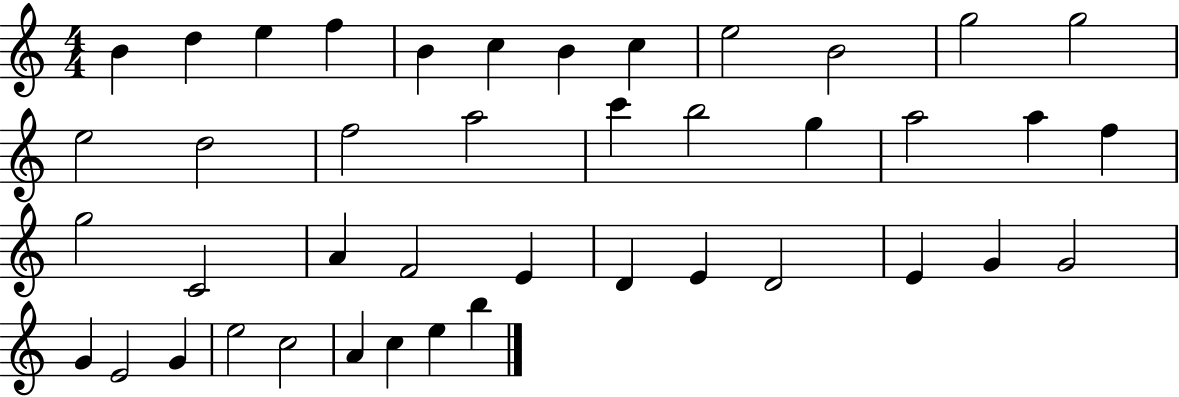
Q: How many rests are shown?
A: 0